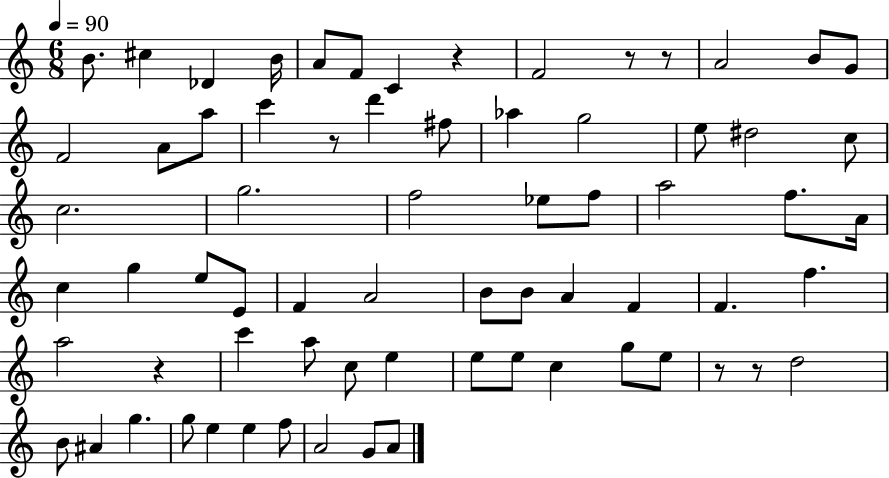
{
  \clef treble
  \numericTimeSignature
  \time 6/8
  \key c \major
  \tempo 4 = 90
  b'8. cis''4 des'4 b'16 | a'8 f'8 c'4 r4 | f'2 r8 r8 | a'2 b'8 g'8 | \break f'2 a'8 a''8 | c'''4 r8 d'''4 fis''8 | aes''4 g''2 | e''8 dis''2 c''8 | \break c''2. | g''2. | f''2 ees''8 f''8 | a''2 f''8. a'16 | \break c''4 g''4 e''8 e'8 | f'4 a'2 | b'8 b'8 a'4 f'4 | f'4. f''4. | \break a''2 r4 | c'''4 a''8 c''8 e''4 | e''8 e''8 c''4 g''8 e''8 | r8 r8 d''2 | \break b'8 ais'4 g''4. | g''8 e''4 e''4 f''8 | a'2 g'8 a'8 | \bar "|."
}